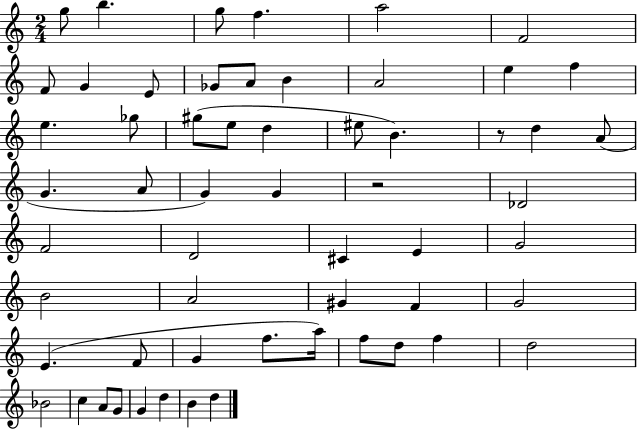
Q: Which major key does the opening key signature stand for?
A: C major